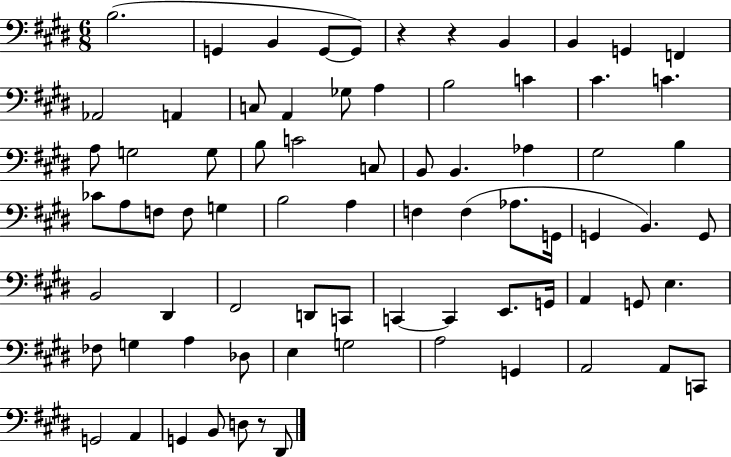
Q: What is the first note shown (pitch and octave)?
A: B3